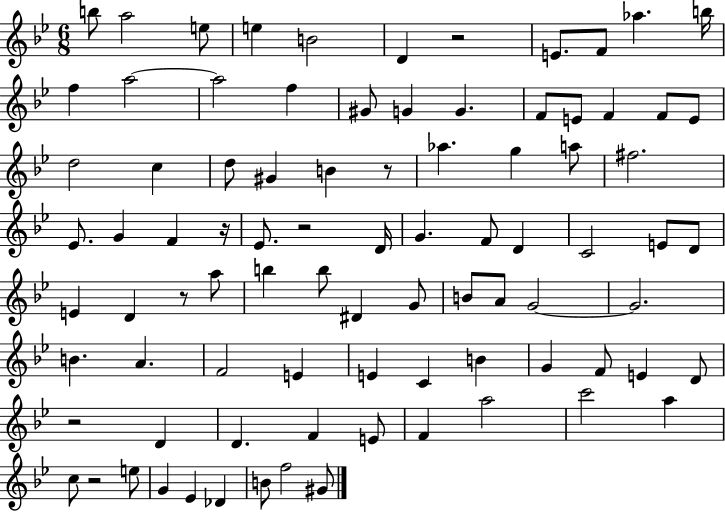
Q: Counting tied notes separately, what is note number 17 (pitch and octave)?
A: G4